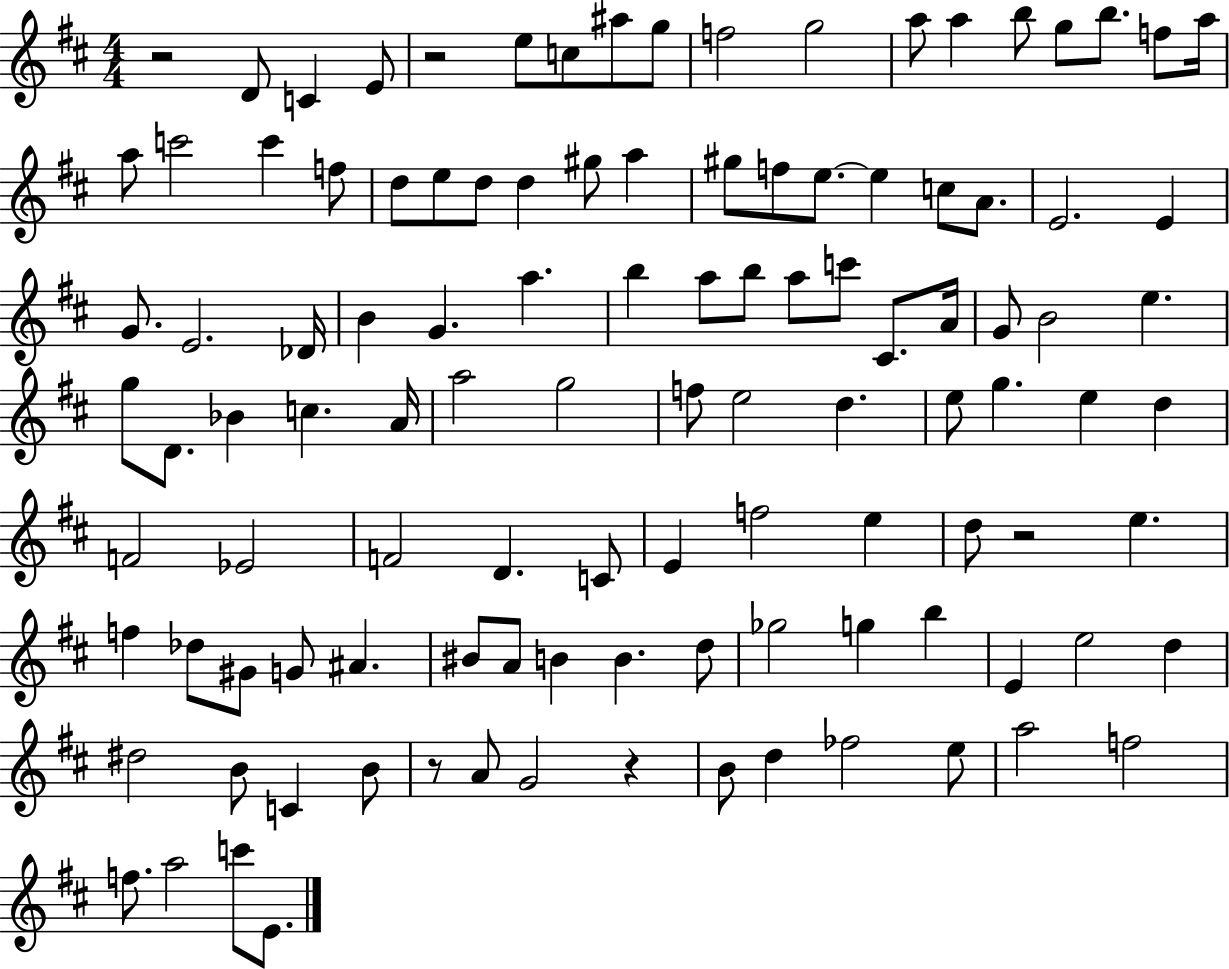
R/h D4/e C4/q E4/e R/h E5/e C5/e A#5/e G5/e F5/h G5/h A5/e A5/q B5/e G5/e B5/e. F5/e A5/s A5/e C6/h C6/q F5/e D5/e E5/e D5/e D5/q G#5/e A5/q G#5/e F5/e E5/e. E5/q C5/e A4/e. E4/h. E4/q G4/e. E4/h. Db4/s B4/q G4/q. A5/q. B5/q A5/e B5/e A5/e C6/e C#4/e. A4/s G4/e B4/h E5/q. G5/e D4/e. Bb4/q C5/q. A4/s A5/h G5/h F5/e E5/h D5/q. E5/e G5/q. E5/q D5/q F4/h Eb4/h F4/h D4/q. C4/e E4/q F5/h E5/q D5/e R/h E5/q. F5/q Db5/e G#4/e G4/e A#4/q. B#4/e A4/e B4/q B4/q. D5/e Gb5/h G5/q B5/q E4/q E5/h D5/q D#5/h B4/e C4/q B4/e R/e A4/e G4/h R/q B4/e D5/q Fb5/h E5/e A5/h F5/h F5/e. A5/h C6/e E4/e.